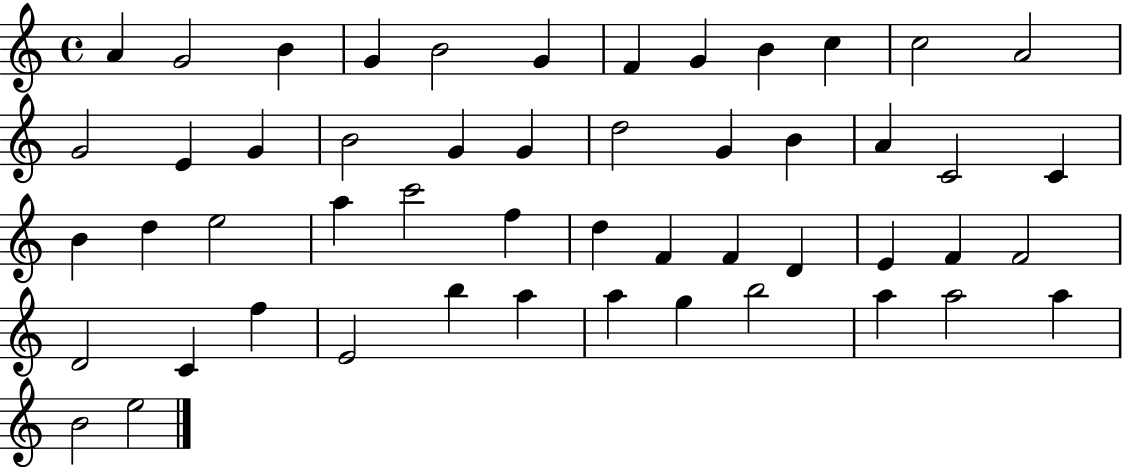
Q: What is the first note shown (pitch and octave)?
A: A4